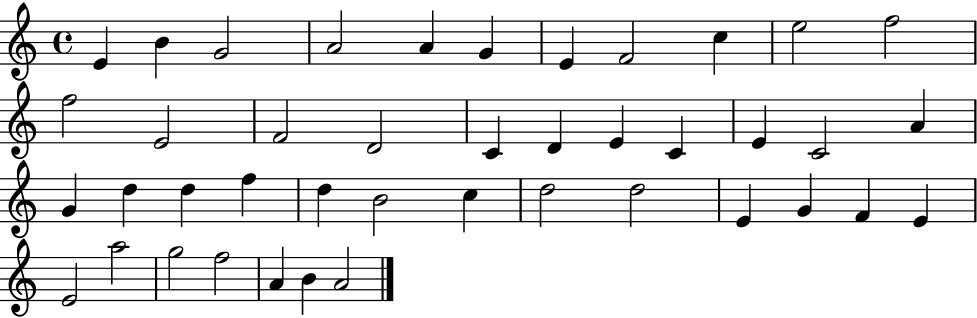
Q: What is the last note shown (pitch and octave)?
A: A4